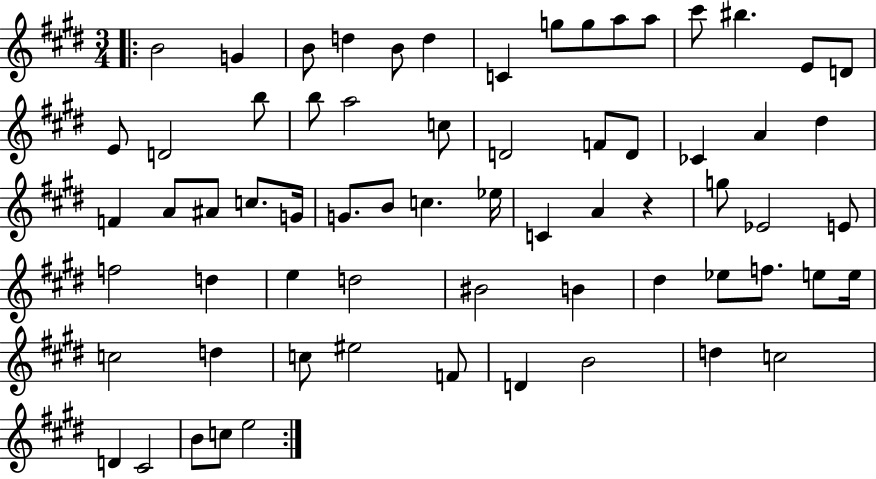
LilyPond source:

{
  \clef treble
  \numericTimeSignature
  \time 3/4
  \key e \major
  \repeat volta 2 { \bar ".|:" b'2 g'4 | b'8 d''4 b'8 d''4 | c'4 g''8 g''8 a''8 a''8 | cis'''8 bis''4. e'8 d'8 | \break e'8 d'2 b''8 | b''8 a''2 c''8 | d'2 f'8 d'8 | ces'4 a'4 dis''4 | \break f'4 a'8 ais'8 c''8. g'16 | g'8. b'8 c''4. ees''16 | c'4 a'4 r4 | g''8 ees'2 e'8 | \break f''2 d''4 | e''4 d''2 | bis'2 b'4 | dis''4 ees''8 f''8. e''8 e''16 | \break c''2 d''4 | c''8 eis''2 f'8 | d'4 b'2 | d''4 c''2 | \break d'4 cis'2 | b'8 c''8 e''2 | }
}